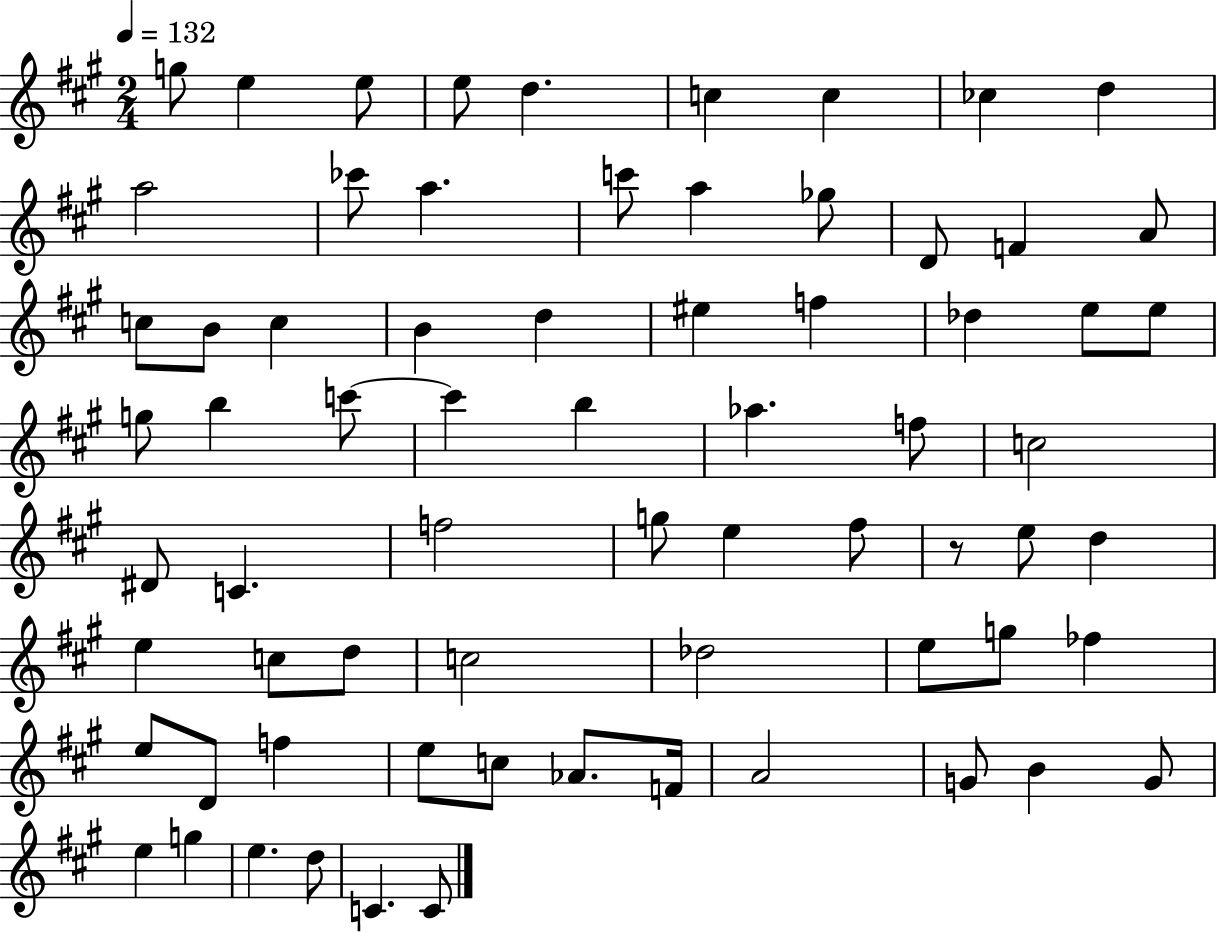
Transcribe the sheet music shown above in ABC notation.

X:1
T:
M:2/4
L:1/8
Q:1/4=132
K:A
=g e2 e | e d3 | =c2 =c2 | _c2 d2 |
a4 | _c' a3 | =c' a2 _g | D =F2 A |
=c B =c2 | B2 d2 | ^e2 =f2 | _d2 e e |
=g b2 =c'- | =c'2 b2 | _a3 =f | =c4 |
^D =C3 | =f4 | =g e2 f | z e d2 |
e2 =c d | =c4 | _d4 | e =g _f2 |
e D =f2 | e =c _A3/2 =F/2 | A4 | =G B2 =G |
e2 =g2 | e3 d | =C3 =C |]